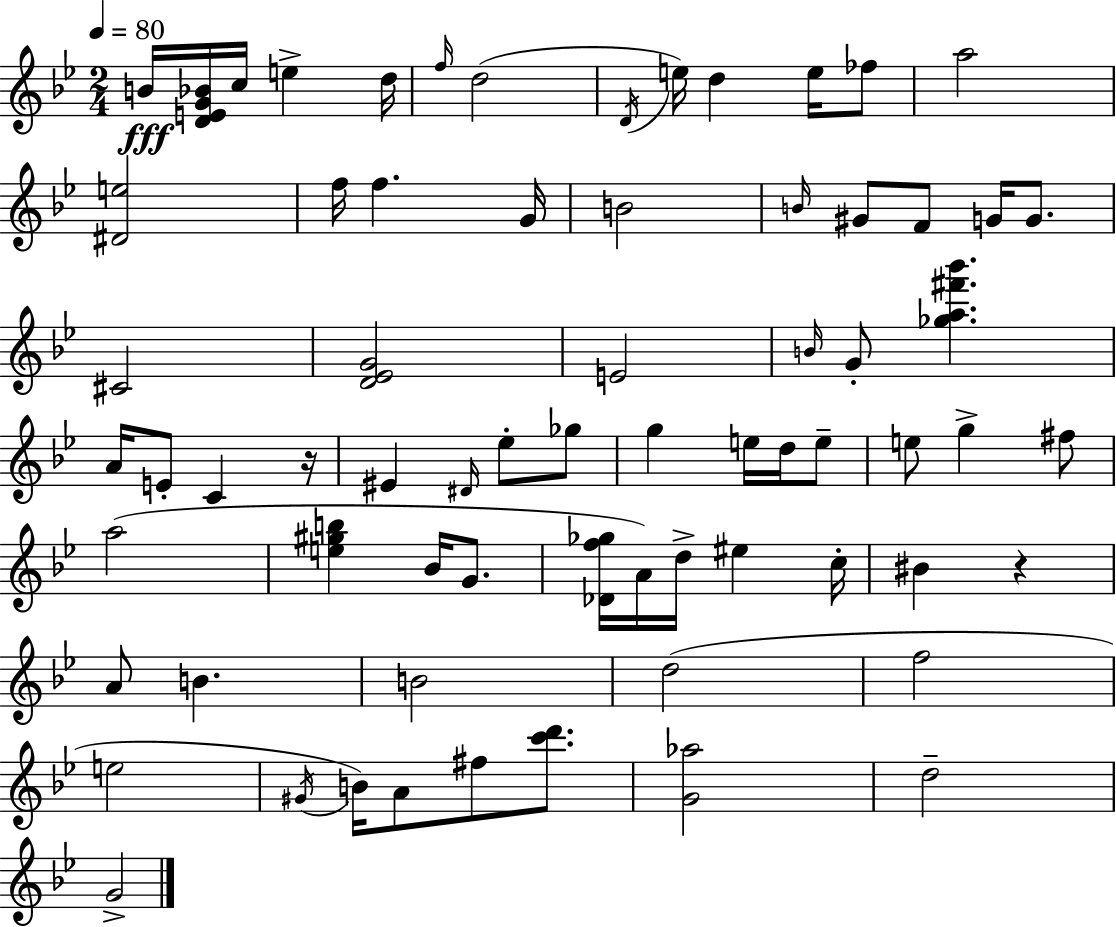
{
  \clef treble
  \numericTimeSignature
  \time 2/4
  \key g \minor
  \tempo 4 = 80
  b'16\fff <d' e' g' bes'>16 c''16 e''4-> d''16 | \grace { f''16 } d''2( | \acciaccatura { d'16 } e''16) d''4 e''16 fes''8 | a''2 | \break <dis' e''>2 | f''16 f''4. g'16 | b'2 | \grace { b'16 } gis'8 f'8 g'16 g'8. | \break cis'2 | <d' ees' g'>2 | e'2 | \grace { b'16 } g'8-. <ges'' a'' fis''' bes'''>4. | \break a'16 e'8-. c'4 r16 | eis'4 \grace { dis'16 } ees''8-. ges''8 | g''4 e''16 d''16 e''8-- | e''8 g''4-> fis''8 | \break a''2( | <e'' gis'' b''>4 bes'16 g'8. | <des' f'' ges''>16 a'16) d''16-> eis''4 c''16-. | bis'4 r4 | \break a'8 b'4. | b'2 | d''2( | f''2 | \break e''2 | \acciaccatura { gis'16 }) b'16 a'8 fis''8 <c''' d'''>8. | <g' aes''>2 | d''2-- | \break g'2-> | \bar "|."
}